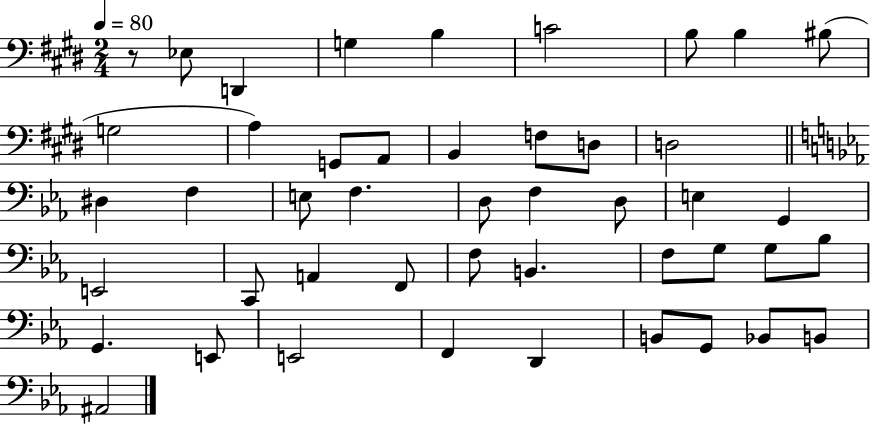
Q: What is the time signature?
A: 2/4